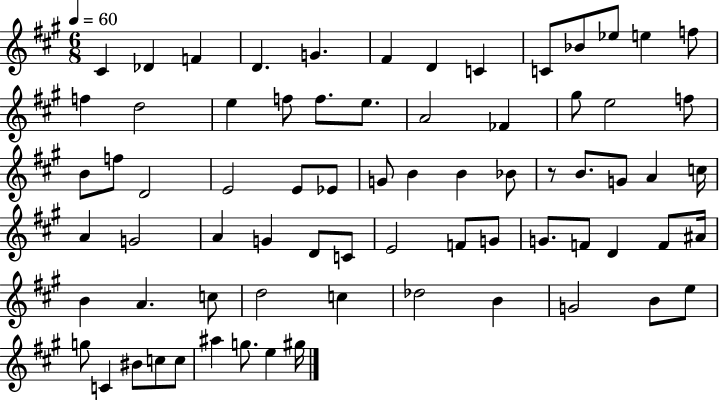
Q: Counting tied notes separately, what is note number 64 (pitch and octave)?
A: C4